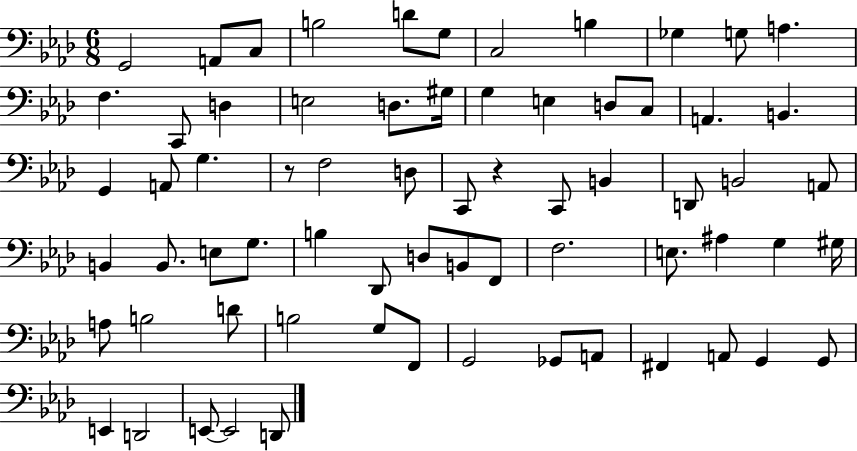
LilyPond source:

{
  \clef bass
  \numericTimeSignature
  \time 6/8
  \key aes \major
  g,2 a,8 c8 | b2 d'8 g8 | c2 b4 | ges4 g8 a4. | \break f4. c,8 d4 | e2 d8. gis16 | g4 e4 d8 c8 | a,4. b,4. | \break g,4 a,8 g4. | r8 f2 d8 | c,8 r4 c,8 b,4 | d,8 b,2 a,8 | \break b,4 b,8. e8 g8. | b4 des,8 d8 b,8 f,8 | f2. | e8. ais4 g4 gis16 | \break a8 b2 d'8 | b2 g8 f,8 | g,2 ges,8 a,8 | fis,4 a,8 g,4 g,8 | \break e,4 d,2 | e,8~ e,2 d,8 | \bar "|."
}